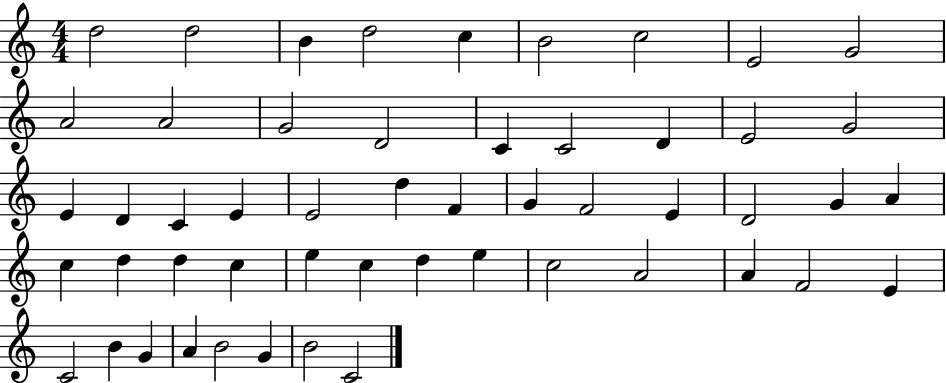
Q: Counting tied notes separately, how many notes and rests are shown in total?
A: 52